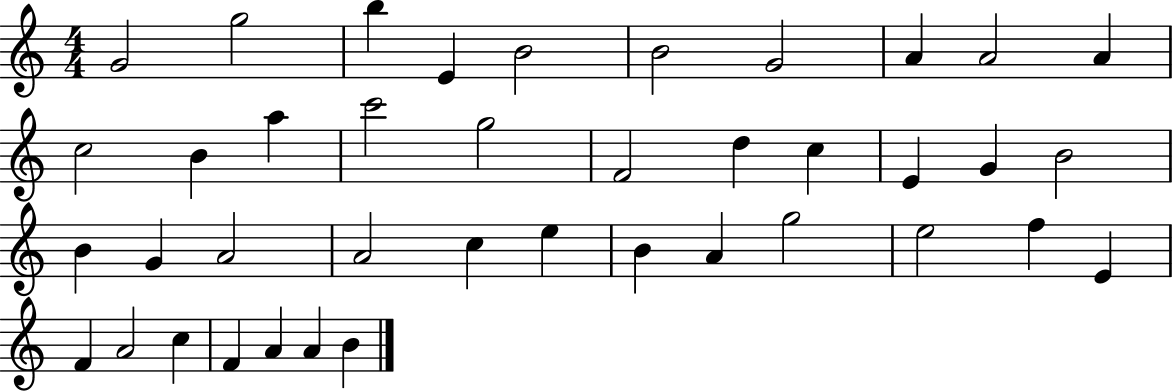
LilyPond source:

{
  \clef treble
  \numericTimeSignature
  \time 4/4
  \key c \major
  g'2 g''2 | b''4 e'4 b'2 | b'2 g'2 | a'4 a'2 a'4 | \break c''2 b'4 a''4 | c'''2 g''2 | f'2 d''4 c''4 | e'4 g'4 b'2 | \break b'4 g'4 a'2 | a'2 c''4 e''4 | b'4 a'4 g''2 | e''2 f''4 e'4 | \break f'4 a'2 c''4 | f'4 a'4 a'4 b'4 | \bar "|."
}